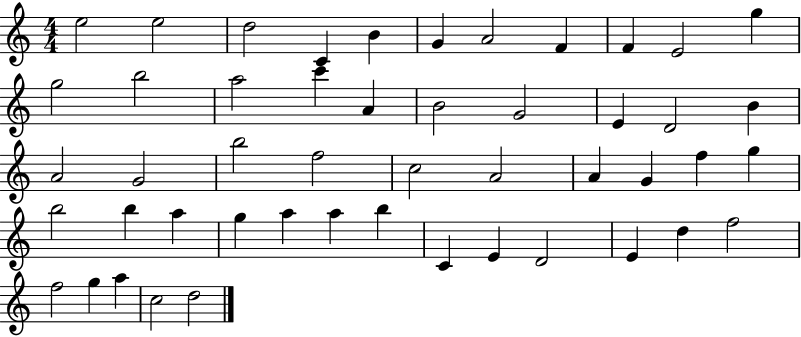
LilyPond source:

{
  \clef treble
  \numericTimeSignature
  \time 4/4
  \key c \major
  e''2 e''2 | d''2 c'4 b'4 | g'4 a'2 f'4 | f'4 e'2 g''4 | \break g''2 b''2 | a''2 c'''4 a'4 | b'2 g'2 | e'4 d'2 b'4 | \break a'2 g'2 | b''2 f''2 | c''2 a'2 | a'4 g'4 f''4 g''4 | \break b''2 b''4 a''4 | g''4 a''4 a''4 b''4 | c'4 e'4 d'2 | e'4 d''4 f''2 | \break f''2 g''4 a''4 | c''2 d''2 | \bar "|."
}